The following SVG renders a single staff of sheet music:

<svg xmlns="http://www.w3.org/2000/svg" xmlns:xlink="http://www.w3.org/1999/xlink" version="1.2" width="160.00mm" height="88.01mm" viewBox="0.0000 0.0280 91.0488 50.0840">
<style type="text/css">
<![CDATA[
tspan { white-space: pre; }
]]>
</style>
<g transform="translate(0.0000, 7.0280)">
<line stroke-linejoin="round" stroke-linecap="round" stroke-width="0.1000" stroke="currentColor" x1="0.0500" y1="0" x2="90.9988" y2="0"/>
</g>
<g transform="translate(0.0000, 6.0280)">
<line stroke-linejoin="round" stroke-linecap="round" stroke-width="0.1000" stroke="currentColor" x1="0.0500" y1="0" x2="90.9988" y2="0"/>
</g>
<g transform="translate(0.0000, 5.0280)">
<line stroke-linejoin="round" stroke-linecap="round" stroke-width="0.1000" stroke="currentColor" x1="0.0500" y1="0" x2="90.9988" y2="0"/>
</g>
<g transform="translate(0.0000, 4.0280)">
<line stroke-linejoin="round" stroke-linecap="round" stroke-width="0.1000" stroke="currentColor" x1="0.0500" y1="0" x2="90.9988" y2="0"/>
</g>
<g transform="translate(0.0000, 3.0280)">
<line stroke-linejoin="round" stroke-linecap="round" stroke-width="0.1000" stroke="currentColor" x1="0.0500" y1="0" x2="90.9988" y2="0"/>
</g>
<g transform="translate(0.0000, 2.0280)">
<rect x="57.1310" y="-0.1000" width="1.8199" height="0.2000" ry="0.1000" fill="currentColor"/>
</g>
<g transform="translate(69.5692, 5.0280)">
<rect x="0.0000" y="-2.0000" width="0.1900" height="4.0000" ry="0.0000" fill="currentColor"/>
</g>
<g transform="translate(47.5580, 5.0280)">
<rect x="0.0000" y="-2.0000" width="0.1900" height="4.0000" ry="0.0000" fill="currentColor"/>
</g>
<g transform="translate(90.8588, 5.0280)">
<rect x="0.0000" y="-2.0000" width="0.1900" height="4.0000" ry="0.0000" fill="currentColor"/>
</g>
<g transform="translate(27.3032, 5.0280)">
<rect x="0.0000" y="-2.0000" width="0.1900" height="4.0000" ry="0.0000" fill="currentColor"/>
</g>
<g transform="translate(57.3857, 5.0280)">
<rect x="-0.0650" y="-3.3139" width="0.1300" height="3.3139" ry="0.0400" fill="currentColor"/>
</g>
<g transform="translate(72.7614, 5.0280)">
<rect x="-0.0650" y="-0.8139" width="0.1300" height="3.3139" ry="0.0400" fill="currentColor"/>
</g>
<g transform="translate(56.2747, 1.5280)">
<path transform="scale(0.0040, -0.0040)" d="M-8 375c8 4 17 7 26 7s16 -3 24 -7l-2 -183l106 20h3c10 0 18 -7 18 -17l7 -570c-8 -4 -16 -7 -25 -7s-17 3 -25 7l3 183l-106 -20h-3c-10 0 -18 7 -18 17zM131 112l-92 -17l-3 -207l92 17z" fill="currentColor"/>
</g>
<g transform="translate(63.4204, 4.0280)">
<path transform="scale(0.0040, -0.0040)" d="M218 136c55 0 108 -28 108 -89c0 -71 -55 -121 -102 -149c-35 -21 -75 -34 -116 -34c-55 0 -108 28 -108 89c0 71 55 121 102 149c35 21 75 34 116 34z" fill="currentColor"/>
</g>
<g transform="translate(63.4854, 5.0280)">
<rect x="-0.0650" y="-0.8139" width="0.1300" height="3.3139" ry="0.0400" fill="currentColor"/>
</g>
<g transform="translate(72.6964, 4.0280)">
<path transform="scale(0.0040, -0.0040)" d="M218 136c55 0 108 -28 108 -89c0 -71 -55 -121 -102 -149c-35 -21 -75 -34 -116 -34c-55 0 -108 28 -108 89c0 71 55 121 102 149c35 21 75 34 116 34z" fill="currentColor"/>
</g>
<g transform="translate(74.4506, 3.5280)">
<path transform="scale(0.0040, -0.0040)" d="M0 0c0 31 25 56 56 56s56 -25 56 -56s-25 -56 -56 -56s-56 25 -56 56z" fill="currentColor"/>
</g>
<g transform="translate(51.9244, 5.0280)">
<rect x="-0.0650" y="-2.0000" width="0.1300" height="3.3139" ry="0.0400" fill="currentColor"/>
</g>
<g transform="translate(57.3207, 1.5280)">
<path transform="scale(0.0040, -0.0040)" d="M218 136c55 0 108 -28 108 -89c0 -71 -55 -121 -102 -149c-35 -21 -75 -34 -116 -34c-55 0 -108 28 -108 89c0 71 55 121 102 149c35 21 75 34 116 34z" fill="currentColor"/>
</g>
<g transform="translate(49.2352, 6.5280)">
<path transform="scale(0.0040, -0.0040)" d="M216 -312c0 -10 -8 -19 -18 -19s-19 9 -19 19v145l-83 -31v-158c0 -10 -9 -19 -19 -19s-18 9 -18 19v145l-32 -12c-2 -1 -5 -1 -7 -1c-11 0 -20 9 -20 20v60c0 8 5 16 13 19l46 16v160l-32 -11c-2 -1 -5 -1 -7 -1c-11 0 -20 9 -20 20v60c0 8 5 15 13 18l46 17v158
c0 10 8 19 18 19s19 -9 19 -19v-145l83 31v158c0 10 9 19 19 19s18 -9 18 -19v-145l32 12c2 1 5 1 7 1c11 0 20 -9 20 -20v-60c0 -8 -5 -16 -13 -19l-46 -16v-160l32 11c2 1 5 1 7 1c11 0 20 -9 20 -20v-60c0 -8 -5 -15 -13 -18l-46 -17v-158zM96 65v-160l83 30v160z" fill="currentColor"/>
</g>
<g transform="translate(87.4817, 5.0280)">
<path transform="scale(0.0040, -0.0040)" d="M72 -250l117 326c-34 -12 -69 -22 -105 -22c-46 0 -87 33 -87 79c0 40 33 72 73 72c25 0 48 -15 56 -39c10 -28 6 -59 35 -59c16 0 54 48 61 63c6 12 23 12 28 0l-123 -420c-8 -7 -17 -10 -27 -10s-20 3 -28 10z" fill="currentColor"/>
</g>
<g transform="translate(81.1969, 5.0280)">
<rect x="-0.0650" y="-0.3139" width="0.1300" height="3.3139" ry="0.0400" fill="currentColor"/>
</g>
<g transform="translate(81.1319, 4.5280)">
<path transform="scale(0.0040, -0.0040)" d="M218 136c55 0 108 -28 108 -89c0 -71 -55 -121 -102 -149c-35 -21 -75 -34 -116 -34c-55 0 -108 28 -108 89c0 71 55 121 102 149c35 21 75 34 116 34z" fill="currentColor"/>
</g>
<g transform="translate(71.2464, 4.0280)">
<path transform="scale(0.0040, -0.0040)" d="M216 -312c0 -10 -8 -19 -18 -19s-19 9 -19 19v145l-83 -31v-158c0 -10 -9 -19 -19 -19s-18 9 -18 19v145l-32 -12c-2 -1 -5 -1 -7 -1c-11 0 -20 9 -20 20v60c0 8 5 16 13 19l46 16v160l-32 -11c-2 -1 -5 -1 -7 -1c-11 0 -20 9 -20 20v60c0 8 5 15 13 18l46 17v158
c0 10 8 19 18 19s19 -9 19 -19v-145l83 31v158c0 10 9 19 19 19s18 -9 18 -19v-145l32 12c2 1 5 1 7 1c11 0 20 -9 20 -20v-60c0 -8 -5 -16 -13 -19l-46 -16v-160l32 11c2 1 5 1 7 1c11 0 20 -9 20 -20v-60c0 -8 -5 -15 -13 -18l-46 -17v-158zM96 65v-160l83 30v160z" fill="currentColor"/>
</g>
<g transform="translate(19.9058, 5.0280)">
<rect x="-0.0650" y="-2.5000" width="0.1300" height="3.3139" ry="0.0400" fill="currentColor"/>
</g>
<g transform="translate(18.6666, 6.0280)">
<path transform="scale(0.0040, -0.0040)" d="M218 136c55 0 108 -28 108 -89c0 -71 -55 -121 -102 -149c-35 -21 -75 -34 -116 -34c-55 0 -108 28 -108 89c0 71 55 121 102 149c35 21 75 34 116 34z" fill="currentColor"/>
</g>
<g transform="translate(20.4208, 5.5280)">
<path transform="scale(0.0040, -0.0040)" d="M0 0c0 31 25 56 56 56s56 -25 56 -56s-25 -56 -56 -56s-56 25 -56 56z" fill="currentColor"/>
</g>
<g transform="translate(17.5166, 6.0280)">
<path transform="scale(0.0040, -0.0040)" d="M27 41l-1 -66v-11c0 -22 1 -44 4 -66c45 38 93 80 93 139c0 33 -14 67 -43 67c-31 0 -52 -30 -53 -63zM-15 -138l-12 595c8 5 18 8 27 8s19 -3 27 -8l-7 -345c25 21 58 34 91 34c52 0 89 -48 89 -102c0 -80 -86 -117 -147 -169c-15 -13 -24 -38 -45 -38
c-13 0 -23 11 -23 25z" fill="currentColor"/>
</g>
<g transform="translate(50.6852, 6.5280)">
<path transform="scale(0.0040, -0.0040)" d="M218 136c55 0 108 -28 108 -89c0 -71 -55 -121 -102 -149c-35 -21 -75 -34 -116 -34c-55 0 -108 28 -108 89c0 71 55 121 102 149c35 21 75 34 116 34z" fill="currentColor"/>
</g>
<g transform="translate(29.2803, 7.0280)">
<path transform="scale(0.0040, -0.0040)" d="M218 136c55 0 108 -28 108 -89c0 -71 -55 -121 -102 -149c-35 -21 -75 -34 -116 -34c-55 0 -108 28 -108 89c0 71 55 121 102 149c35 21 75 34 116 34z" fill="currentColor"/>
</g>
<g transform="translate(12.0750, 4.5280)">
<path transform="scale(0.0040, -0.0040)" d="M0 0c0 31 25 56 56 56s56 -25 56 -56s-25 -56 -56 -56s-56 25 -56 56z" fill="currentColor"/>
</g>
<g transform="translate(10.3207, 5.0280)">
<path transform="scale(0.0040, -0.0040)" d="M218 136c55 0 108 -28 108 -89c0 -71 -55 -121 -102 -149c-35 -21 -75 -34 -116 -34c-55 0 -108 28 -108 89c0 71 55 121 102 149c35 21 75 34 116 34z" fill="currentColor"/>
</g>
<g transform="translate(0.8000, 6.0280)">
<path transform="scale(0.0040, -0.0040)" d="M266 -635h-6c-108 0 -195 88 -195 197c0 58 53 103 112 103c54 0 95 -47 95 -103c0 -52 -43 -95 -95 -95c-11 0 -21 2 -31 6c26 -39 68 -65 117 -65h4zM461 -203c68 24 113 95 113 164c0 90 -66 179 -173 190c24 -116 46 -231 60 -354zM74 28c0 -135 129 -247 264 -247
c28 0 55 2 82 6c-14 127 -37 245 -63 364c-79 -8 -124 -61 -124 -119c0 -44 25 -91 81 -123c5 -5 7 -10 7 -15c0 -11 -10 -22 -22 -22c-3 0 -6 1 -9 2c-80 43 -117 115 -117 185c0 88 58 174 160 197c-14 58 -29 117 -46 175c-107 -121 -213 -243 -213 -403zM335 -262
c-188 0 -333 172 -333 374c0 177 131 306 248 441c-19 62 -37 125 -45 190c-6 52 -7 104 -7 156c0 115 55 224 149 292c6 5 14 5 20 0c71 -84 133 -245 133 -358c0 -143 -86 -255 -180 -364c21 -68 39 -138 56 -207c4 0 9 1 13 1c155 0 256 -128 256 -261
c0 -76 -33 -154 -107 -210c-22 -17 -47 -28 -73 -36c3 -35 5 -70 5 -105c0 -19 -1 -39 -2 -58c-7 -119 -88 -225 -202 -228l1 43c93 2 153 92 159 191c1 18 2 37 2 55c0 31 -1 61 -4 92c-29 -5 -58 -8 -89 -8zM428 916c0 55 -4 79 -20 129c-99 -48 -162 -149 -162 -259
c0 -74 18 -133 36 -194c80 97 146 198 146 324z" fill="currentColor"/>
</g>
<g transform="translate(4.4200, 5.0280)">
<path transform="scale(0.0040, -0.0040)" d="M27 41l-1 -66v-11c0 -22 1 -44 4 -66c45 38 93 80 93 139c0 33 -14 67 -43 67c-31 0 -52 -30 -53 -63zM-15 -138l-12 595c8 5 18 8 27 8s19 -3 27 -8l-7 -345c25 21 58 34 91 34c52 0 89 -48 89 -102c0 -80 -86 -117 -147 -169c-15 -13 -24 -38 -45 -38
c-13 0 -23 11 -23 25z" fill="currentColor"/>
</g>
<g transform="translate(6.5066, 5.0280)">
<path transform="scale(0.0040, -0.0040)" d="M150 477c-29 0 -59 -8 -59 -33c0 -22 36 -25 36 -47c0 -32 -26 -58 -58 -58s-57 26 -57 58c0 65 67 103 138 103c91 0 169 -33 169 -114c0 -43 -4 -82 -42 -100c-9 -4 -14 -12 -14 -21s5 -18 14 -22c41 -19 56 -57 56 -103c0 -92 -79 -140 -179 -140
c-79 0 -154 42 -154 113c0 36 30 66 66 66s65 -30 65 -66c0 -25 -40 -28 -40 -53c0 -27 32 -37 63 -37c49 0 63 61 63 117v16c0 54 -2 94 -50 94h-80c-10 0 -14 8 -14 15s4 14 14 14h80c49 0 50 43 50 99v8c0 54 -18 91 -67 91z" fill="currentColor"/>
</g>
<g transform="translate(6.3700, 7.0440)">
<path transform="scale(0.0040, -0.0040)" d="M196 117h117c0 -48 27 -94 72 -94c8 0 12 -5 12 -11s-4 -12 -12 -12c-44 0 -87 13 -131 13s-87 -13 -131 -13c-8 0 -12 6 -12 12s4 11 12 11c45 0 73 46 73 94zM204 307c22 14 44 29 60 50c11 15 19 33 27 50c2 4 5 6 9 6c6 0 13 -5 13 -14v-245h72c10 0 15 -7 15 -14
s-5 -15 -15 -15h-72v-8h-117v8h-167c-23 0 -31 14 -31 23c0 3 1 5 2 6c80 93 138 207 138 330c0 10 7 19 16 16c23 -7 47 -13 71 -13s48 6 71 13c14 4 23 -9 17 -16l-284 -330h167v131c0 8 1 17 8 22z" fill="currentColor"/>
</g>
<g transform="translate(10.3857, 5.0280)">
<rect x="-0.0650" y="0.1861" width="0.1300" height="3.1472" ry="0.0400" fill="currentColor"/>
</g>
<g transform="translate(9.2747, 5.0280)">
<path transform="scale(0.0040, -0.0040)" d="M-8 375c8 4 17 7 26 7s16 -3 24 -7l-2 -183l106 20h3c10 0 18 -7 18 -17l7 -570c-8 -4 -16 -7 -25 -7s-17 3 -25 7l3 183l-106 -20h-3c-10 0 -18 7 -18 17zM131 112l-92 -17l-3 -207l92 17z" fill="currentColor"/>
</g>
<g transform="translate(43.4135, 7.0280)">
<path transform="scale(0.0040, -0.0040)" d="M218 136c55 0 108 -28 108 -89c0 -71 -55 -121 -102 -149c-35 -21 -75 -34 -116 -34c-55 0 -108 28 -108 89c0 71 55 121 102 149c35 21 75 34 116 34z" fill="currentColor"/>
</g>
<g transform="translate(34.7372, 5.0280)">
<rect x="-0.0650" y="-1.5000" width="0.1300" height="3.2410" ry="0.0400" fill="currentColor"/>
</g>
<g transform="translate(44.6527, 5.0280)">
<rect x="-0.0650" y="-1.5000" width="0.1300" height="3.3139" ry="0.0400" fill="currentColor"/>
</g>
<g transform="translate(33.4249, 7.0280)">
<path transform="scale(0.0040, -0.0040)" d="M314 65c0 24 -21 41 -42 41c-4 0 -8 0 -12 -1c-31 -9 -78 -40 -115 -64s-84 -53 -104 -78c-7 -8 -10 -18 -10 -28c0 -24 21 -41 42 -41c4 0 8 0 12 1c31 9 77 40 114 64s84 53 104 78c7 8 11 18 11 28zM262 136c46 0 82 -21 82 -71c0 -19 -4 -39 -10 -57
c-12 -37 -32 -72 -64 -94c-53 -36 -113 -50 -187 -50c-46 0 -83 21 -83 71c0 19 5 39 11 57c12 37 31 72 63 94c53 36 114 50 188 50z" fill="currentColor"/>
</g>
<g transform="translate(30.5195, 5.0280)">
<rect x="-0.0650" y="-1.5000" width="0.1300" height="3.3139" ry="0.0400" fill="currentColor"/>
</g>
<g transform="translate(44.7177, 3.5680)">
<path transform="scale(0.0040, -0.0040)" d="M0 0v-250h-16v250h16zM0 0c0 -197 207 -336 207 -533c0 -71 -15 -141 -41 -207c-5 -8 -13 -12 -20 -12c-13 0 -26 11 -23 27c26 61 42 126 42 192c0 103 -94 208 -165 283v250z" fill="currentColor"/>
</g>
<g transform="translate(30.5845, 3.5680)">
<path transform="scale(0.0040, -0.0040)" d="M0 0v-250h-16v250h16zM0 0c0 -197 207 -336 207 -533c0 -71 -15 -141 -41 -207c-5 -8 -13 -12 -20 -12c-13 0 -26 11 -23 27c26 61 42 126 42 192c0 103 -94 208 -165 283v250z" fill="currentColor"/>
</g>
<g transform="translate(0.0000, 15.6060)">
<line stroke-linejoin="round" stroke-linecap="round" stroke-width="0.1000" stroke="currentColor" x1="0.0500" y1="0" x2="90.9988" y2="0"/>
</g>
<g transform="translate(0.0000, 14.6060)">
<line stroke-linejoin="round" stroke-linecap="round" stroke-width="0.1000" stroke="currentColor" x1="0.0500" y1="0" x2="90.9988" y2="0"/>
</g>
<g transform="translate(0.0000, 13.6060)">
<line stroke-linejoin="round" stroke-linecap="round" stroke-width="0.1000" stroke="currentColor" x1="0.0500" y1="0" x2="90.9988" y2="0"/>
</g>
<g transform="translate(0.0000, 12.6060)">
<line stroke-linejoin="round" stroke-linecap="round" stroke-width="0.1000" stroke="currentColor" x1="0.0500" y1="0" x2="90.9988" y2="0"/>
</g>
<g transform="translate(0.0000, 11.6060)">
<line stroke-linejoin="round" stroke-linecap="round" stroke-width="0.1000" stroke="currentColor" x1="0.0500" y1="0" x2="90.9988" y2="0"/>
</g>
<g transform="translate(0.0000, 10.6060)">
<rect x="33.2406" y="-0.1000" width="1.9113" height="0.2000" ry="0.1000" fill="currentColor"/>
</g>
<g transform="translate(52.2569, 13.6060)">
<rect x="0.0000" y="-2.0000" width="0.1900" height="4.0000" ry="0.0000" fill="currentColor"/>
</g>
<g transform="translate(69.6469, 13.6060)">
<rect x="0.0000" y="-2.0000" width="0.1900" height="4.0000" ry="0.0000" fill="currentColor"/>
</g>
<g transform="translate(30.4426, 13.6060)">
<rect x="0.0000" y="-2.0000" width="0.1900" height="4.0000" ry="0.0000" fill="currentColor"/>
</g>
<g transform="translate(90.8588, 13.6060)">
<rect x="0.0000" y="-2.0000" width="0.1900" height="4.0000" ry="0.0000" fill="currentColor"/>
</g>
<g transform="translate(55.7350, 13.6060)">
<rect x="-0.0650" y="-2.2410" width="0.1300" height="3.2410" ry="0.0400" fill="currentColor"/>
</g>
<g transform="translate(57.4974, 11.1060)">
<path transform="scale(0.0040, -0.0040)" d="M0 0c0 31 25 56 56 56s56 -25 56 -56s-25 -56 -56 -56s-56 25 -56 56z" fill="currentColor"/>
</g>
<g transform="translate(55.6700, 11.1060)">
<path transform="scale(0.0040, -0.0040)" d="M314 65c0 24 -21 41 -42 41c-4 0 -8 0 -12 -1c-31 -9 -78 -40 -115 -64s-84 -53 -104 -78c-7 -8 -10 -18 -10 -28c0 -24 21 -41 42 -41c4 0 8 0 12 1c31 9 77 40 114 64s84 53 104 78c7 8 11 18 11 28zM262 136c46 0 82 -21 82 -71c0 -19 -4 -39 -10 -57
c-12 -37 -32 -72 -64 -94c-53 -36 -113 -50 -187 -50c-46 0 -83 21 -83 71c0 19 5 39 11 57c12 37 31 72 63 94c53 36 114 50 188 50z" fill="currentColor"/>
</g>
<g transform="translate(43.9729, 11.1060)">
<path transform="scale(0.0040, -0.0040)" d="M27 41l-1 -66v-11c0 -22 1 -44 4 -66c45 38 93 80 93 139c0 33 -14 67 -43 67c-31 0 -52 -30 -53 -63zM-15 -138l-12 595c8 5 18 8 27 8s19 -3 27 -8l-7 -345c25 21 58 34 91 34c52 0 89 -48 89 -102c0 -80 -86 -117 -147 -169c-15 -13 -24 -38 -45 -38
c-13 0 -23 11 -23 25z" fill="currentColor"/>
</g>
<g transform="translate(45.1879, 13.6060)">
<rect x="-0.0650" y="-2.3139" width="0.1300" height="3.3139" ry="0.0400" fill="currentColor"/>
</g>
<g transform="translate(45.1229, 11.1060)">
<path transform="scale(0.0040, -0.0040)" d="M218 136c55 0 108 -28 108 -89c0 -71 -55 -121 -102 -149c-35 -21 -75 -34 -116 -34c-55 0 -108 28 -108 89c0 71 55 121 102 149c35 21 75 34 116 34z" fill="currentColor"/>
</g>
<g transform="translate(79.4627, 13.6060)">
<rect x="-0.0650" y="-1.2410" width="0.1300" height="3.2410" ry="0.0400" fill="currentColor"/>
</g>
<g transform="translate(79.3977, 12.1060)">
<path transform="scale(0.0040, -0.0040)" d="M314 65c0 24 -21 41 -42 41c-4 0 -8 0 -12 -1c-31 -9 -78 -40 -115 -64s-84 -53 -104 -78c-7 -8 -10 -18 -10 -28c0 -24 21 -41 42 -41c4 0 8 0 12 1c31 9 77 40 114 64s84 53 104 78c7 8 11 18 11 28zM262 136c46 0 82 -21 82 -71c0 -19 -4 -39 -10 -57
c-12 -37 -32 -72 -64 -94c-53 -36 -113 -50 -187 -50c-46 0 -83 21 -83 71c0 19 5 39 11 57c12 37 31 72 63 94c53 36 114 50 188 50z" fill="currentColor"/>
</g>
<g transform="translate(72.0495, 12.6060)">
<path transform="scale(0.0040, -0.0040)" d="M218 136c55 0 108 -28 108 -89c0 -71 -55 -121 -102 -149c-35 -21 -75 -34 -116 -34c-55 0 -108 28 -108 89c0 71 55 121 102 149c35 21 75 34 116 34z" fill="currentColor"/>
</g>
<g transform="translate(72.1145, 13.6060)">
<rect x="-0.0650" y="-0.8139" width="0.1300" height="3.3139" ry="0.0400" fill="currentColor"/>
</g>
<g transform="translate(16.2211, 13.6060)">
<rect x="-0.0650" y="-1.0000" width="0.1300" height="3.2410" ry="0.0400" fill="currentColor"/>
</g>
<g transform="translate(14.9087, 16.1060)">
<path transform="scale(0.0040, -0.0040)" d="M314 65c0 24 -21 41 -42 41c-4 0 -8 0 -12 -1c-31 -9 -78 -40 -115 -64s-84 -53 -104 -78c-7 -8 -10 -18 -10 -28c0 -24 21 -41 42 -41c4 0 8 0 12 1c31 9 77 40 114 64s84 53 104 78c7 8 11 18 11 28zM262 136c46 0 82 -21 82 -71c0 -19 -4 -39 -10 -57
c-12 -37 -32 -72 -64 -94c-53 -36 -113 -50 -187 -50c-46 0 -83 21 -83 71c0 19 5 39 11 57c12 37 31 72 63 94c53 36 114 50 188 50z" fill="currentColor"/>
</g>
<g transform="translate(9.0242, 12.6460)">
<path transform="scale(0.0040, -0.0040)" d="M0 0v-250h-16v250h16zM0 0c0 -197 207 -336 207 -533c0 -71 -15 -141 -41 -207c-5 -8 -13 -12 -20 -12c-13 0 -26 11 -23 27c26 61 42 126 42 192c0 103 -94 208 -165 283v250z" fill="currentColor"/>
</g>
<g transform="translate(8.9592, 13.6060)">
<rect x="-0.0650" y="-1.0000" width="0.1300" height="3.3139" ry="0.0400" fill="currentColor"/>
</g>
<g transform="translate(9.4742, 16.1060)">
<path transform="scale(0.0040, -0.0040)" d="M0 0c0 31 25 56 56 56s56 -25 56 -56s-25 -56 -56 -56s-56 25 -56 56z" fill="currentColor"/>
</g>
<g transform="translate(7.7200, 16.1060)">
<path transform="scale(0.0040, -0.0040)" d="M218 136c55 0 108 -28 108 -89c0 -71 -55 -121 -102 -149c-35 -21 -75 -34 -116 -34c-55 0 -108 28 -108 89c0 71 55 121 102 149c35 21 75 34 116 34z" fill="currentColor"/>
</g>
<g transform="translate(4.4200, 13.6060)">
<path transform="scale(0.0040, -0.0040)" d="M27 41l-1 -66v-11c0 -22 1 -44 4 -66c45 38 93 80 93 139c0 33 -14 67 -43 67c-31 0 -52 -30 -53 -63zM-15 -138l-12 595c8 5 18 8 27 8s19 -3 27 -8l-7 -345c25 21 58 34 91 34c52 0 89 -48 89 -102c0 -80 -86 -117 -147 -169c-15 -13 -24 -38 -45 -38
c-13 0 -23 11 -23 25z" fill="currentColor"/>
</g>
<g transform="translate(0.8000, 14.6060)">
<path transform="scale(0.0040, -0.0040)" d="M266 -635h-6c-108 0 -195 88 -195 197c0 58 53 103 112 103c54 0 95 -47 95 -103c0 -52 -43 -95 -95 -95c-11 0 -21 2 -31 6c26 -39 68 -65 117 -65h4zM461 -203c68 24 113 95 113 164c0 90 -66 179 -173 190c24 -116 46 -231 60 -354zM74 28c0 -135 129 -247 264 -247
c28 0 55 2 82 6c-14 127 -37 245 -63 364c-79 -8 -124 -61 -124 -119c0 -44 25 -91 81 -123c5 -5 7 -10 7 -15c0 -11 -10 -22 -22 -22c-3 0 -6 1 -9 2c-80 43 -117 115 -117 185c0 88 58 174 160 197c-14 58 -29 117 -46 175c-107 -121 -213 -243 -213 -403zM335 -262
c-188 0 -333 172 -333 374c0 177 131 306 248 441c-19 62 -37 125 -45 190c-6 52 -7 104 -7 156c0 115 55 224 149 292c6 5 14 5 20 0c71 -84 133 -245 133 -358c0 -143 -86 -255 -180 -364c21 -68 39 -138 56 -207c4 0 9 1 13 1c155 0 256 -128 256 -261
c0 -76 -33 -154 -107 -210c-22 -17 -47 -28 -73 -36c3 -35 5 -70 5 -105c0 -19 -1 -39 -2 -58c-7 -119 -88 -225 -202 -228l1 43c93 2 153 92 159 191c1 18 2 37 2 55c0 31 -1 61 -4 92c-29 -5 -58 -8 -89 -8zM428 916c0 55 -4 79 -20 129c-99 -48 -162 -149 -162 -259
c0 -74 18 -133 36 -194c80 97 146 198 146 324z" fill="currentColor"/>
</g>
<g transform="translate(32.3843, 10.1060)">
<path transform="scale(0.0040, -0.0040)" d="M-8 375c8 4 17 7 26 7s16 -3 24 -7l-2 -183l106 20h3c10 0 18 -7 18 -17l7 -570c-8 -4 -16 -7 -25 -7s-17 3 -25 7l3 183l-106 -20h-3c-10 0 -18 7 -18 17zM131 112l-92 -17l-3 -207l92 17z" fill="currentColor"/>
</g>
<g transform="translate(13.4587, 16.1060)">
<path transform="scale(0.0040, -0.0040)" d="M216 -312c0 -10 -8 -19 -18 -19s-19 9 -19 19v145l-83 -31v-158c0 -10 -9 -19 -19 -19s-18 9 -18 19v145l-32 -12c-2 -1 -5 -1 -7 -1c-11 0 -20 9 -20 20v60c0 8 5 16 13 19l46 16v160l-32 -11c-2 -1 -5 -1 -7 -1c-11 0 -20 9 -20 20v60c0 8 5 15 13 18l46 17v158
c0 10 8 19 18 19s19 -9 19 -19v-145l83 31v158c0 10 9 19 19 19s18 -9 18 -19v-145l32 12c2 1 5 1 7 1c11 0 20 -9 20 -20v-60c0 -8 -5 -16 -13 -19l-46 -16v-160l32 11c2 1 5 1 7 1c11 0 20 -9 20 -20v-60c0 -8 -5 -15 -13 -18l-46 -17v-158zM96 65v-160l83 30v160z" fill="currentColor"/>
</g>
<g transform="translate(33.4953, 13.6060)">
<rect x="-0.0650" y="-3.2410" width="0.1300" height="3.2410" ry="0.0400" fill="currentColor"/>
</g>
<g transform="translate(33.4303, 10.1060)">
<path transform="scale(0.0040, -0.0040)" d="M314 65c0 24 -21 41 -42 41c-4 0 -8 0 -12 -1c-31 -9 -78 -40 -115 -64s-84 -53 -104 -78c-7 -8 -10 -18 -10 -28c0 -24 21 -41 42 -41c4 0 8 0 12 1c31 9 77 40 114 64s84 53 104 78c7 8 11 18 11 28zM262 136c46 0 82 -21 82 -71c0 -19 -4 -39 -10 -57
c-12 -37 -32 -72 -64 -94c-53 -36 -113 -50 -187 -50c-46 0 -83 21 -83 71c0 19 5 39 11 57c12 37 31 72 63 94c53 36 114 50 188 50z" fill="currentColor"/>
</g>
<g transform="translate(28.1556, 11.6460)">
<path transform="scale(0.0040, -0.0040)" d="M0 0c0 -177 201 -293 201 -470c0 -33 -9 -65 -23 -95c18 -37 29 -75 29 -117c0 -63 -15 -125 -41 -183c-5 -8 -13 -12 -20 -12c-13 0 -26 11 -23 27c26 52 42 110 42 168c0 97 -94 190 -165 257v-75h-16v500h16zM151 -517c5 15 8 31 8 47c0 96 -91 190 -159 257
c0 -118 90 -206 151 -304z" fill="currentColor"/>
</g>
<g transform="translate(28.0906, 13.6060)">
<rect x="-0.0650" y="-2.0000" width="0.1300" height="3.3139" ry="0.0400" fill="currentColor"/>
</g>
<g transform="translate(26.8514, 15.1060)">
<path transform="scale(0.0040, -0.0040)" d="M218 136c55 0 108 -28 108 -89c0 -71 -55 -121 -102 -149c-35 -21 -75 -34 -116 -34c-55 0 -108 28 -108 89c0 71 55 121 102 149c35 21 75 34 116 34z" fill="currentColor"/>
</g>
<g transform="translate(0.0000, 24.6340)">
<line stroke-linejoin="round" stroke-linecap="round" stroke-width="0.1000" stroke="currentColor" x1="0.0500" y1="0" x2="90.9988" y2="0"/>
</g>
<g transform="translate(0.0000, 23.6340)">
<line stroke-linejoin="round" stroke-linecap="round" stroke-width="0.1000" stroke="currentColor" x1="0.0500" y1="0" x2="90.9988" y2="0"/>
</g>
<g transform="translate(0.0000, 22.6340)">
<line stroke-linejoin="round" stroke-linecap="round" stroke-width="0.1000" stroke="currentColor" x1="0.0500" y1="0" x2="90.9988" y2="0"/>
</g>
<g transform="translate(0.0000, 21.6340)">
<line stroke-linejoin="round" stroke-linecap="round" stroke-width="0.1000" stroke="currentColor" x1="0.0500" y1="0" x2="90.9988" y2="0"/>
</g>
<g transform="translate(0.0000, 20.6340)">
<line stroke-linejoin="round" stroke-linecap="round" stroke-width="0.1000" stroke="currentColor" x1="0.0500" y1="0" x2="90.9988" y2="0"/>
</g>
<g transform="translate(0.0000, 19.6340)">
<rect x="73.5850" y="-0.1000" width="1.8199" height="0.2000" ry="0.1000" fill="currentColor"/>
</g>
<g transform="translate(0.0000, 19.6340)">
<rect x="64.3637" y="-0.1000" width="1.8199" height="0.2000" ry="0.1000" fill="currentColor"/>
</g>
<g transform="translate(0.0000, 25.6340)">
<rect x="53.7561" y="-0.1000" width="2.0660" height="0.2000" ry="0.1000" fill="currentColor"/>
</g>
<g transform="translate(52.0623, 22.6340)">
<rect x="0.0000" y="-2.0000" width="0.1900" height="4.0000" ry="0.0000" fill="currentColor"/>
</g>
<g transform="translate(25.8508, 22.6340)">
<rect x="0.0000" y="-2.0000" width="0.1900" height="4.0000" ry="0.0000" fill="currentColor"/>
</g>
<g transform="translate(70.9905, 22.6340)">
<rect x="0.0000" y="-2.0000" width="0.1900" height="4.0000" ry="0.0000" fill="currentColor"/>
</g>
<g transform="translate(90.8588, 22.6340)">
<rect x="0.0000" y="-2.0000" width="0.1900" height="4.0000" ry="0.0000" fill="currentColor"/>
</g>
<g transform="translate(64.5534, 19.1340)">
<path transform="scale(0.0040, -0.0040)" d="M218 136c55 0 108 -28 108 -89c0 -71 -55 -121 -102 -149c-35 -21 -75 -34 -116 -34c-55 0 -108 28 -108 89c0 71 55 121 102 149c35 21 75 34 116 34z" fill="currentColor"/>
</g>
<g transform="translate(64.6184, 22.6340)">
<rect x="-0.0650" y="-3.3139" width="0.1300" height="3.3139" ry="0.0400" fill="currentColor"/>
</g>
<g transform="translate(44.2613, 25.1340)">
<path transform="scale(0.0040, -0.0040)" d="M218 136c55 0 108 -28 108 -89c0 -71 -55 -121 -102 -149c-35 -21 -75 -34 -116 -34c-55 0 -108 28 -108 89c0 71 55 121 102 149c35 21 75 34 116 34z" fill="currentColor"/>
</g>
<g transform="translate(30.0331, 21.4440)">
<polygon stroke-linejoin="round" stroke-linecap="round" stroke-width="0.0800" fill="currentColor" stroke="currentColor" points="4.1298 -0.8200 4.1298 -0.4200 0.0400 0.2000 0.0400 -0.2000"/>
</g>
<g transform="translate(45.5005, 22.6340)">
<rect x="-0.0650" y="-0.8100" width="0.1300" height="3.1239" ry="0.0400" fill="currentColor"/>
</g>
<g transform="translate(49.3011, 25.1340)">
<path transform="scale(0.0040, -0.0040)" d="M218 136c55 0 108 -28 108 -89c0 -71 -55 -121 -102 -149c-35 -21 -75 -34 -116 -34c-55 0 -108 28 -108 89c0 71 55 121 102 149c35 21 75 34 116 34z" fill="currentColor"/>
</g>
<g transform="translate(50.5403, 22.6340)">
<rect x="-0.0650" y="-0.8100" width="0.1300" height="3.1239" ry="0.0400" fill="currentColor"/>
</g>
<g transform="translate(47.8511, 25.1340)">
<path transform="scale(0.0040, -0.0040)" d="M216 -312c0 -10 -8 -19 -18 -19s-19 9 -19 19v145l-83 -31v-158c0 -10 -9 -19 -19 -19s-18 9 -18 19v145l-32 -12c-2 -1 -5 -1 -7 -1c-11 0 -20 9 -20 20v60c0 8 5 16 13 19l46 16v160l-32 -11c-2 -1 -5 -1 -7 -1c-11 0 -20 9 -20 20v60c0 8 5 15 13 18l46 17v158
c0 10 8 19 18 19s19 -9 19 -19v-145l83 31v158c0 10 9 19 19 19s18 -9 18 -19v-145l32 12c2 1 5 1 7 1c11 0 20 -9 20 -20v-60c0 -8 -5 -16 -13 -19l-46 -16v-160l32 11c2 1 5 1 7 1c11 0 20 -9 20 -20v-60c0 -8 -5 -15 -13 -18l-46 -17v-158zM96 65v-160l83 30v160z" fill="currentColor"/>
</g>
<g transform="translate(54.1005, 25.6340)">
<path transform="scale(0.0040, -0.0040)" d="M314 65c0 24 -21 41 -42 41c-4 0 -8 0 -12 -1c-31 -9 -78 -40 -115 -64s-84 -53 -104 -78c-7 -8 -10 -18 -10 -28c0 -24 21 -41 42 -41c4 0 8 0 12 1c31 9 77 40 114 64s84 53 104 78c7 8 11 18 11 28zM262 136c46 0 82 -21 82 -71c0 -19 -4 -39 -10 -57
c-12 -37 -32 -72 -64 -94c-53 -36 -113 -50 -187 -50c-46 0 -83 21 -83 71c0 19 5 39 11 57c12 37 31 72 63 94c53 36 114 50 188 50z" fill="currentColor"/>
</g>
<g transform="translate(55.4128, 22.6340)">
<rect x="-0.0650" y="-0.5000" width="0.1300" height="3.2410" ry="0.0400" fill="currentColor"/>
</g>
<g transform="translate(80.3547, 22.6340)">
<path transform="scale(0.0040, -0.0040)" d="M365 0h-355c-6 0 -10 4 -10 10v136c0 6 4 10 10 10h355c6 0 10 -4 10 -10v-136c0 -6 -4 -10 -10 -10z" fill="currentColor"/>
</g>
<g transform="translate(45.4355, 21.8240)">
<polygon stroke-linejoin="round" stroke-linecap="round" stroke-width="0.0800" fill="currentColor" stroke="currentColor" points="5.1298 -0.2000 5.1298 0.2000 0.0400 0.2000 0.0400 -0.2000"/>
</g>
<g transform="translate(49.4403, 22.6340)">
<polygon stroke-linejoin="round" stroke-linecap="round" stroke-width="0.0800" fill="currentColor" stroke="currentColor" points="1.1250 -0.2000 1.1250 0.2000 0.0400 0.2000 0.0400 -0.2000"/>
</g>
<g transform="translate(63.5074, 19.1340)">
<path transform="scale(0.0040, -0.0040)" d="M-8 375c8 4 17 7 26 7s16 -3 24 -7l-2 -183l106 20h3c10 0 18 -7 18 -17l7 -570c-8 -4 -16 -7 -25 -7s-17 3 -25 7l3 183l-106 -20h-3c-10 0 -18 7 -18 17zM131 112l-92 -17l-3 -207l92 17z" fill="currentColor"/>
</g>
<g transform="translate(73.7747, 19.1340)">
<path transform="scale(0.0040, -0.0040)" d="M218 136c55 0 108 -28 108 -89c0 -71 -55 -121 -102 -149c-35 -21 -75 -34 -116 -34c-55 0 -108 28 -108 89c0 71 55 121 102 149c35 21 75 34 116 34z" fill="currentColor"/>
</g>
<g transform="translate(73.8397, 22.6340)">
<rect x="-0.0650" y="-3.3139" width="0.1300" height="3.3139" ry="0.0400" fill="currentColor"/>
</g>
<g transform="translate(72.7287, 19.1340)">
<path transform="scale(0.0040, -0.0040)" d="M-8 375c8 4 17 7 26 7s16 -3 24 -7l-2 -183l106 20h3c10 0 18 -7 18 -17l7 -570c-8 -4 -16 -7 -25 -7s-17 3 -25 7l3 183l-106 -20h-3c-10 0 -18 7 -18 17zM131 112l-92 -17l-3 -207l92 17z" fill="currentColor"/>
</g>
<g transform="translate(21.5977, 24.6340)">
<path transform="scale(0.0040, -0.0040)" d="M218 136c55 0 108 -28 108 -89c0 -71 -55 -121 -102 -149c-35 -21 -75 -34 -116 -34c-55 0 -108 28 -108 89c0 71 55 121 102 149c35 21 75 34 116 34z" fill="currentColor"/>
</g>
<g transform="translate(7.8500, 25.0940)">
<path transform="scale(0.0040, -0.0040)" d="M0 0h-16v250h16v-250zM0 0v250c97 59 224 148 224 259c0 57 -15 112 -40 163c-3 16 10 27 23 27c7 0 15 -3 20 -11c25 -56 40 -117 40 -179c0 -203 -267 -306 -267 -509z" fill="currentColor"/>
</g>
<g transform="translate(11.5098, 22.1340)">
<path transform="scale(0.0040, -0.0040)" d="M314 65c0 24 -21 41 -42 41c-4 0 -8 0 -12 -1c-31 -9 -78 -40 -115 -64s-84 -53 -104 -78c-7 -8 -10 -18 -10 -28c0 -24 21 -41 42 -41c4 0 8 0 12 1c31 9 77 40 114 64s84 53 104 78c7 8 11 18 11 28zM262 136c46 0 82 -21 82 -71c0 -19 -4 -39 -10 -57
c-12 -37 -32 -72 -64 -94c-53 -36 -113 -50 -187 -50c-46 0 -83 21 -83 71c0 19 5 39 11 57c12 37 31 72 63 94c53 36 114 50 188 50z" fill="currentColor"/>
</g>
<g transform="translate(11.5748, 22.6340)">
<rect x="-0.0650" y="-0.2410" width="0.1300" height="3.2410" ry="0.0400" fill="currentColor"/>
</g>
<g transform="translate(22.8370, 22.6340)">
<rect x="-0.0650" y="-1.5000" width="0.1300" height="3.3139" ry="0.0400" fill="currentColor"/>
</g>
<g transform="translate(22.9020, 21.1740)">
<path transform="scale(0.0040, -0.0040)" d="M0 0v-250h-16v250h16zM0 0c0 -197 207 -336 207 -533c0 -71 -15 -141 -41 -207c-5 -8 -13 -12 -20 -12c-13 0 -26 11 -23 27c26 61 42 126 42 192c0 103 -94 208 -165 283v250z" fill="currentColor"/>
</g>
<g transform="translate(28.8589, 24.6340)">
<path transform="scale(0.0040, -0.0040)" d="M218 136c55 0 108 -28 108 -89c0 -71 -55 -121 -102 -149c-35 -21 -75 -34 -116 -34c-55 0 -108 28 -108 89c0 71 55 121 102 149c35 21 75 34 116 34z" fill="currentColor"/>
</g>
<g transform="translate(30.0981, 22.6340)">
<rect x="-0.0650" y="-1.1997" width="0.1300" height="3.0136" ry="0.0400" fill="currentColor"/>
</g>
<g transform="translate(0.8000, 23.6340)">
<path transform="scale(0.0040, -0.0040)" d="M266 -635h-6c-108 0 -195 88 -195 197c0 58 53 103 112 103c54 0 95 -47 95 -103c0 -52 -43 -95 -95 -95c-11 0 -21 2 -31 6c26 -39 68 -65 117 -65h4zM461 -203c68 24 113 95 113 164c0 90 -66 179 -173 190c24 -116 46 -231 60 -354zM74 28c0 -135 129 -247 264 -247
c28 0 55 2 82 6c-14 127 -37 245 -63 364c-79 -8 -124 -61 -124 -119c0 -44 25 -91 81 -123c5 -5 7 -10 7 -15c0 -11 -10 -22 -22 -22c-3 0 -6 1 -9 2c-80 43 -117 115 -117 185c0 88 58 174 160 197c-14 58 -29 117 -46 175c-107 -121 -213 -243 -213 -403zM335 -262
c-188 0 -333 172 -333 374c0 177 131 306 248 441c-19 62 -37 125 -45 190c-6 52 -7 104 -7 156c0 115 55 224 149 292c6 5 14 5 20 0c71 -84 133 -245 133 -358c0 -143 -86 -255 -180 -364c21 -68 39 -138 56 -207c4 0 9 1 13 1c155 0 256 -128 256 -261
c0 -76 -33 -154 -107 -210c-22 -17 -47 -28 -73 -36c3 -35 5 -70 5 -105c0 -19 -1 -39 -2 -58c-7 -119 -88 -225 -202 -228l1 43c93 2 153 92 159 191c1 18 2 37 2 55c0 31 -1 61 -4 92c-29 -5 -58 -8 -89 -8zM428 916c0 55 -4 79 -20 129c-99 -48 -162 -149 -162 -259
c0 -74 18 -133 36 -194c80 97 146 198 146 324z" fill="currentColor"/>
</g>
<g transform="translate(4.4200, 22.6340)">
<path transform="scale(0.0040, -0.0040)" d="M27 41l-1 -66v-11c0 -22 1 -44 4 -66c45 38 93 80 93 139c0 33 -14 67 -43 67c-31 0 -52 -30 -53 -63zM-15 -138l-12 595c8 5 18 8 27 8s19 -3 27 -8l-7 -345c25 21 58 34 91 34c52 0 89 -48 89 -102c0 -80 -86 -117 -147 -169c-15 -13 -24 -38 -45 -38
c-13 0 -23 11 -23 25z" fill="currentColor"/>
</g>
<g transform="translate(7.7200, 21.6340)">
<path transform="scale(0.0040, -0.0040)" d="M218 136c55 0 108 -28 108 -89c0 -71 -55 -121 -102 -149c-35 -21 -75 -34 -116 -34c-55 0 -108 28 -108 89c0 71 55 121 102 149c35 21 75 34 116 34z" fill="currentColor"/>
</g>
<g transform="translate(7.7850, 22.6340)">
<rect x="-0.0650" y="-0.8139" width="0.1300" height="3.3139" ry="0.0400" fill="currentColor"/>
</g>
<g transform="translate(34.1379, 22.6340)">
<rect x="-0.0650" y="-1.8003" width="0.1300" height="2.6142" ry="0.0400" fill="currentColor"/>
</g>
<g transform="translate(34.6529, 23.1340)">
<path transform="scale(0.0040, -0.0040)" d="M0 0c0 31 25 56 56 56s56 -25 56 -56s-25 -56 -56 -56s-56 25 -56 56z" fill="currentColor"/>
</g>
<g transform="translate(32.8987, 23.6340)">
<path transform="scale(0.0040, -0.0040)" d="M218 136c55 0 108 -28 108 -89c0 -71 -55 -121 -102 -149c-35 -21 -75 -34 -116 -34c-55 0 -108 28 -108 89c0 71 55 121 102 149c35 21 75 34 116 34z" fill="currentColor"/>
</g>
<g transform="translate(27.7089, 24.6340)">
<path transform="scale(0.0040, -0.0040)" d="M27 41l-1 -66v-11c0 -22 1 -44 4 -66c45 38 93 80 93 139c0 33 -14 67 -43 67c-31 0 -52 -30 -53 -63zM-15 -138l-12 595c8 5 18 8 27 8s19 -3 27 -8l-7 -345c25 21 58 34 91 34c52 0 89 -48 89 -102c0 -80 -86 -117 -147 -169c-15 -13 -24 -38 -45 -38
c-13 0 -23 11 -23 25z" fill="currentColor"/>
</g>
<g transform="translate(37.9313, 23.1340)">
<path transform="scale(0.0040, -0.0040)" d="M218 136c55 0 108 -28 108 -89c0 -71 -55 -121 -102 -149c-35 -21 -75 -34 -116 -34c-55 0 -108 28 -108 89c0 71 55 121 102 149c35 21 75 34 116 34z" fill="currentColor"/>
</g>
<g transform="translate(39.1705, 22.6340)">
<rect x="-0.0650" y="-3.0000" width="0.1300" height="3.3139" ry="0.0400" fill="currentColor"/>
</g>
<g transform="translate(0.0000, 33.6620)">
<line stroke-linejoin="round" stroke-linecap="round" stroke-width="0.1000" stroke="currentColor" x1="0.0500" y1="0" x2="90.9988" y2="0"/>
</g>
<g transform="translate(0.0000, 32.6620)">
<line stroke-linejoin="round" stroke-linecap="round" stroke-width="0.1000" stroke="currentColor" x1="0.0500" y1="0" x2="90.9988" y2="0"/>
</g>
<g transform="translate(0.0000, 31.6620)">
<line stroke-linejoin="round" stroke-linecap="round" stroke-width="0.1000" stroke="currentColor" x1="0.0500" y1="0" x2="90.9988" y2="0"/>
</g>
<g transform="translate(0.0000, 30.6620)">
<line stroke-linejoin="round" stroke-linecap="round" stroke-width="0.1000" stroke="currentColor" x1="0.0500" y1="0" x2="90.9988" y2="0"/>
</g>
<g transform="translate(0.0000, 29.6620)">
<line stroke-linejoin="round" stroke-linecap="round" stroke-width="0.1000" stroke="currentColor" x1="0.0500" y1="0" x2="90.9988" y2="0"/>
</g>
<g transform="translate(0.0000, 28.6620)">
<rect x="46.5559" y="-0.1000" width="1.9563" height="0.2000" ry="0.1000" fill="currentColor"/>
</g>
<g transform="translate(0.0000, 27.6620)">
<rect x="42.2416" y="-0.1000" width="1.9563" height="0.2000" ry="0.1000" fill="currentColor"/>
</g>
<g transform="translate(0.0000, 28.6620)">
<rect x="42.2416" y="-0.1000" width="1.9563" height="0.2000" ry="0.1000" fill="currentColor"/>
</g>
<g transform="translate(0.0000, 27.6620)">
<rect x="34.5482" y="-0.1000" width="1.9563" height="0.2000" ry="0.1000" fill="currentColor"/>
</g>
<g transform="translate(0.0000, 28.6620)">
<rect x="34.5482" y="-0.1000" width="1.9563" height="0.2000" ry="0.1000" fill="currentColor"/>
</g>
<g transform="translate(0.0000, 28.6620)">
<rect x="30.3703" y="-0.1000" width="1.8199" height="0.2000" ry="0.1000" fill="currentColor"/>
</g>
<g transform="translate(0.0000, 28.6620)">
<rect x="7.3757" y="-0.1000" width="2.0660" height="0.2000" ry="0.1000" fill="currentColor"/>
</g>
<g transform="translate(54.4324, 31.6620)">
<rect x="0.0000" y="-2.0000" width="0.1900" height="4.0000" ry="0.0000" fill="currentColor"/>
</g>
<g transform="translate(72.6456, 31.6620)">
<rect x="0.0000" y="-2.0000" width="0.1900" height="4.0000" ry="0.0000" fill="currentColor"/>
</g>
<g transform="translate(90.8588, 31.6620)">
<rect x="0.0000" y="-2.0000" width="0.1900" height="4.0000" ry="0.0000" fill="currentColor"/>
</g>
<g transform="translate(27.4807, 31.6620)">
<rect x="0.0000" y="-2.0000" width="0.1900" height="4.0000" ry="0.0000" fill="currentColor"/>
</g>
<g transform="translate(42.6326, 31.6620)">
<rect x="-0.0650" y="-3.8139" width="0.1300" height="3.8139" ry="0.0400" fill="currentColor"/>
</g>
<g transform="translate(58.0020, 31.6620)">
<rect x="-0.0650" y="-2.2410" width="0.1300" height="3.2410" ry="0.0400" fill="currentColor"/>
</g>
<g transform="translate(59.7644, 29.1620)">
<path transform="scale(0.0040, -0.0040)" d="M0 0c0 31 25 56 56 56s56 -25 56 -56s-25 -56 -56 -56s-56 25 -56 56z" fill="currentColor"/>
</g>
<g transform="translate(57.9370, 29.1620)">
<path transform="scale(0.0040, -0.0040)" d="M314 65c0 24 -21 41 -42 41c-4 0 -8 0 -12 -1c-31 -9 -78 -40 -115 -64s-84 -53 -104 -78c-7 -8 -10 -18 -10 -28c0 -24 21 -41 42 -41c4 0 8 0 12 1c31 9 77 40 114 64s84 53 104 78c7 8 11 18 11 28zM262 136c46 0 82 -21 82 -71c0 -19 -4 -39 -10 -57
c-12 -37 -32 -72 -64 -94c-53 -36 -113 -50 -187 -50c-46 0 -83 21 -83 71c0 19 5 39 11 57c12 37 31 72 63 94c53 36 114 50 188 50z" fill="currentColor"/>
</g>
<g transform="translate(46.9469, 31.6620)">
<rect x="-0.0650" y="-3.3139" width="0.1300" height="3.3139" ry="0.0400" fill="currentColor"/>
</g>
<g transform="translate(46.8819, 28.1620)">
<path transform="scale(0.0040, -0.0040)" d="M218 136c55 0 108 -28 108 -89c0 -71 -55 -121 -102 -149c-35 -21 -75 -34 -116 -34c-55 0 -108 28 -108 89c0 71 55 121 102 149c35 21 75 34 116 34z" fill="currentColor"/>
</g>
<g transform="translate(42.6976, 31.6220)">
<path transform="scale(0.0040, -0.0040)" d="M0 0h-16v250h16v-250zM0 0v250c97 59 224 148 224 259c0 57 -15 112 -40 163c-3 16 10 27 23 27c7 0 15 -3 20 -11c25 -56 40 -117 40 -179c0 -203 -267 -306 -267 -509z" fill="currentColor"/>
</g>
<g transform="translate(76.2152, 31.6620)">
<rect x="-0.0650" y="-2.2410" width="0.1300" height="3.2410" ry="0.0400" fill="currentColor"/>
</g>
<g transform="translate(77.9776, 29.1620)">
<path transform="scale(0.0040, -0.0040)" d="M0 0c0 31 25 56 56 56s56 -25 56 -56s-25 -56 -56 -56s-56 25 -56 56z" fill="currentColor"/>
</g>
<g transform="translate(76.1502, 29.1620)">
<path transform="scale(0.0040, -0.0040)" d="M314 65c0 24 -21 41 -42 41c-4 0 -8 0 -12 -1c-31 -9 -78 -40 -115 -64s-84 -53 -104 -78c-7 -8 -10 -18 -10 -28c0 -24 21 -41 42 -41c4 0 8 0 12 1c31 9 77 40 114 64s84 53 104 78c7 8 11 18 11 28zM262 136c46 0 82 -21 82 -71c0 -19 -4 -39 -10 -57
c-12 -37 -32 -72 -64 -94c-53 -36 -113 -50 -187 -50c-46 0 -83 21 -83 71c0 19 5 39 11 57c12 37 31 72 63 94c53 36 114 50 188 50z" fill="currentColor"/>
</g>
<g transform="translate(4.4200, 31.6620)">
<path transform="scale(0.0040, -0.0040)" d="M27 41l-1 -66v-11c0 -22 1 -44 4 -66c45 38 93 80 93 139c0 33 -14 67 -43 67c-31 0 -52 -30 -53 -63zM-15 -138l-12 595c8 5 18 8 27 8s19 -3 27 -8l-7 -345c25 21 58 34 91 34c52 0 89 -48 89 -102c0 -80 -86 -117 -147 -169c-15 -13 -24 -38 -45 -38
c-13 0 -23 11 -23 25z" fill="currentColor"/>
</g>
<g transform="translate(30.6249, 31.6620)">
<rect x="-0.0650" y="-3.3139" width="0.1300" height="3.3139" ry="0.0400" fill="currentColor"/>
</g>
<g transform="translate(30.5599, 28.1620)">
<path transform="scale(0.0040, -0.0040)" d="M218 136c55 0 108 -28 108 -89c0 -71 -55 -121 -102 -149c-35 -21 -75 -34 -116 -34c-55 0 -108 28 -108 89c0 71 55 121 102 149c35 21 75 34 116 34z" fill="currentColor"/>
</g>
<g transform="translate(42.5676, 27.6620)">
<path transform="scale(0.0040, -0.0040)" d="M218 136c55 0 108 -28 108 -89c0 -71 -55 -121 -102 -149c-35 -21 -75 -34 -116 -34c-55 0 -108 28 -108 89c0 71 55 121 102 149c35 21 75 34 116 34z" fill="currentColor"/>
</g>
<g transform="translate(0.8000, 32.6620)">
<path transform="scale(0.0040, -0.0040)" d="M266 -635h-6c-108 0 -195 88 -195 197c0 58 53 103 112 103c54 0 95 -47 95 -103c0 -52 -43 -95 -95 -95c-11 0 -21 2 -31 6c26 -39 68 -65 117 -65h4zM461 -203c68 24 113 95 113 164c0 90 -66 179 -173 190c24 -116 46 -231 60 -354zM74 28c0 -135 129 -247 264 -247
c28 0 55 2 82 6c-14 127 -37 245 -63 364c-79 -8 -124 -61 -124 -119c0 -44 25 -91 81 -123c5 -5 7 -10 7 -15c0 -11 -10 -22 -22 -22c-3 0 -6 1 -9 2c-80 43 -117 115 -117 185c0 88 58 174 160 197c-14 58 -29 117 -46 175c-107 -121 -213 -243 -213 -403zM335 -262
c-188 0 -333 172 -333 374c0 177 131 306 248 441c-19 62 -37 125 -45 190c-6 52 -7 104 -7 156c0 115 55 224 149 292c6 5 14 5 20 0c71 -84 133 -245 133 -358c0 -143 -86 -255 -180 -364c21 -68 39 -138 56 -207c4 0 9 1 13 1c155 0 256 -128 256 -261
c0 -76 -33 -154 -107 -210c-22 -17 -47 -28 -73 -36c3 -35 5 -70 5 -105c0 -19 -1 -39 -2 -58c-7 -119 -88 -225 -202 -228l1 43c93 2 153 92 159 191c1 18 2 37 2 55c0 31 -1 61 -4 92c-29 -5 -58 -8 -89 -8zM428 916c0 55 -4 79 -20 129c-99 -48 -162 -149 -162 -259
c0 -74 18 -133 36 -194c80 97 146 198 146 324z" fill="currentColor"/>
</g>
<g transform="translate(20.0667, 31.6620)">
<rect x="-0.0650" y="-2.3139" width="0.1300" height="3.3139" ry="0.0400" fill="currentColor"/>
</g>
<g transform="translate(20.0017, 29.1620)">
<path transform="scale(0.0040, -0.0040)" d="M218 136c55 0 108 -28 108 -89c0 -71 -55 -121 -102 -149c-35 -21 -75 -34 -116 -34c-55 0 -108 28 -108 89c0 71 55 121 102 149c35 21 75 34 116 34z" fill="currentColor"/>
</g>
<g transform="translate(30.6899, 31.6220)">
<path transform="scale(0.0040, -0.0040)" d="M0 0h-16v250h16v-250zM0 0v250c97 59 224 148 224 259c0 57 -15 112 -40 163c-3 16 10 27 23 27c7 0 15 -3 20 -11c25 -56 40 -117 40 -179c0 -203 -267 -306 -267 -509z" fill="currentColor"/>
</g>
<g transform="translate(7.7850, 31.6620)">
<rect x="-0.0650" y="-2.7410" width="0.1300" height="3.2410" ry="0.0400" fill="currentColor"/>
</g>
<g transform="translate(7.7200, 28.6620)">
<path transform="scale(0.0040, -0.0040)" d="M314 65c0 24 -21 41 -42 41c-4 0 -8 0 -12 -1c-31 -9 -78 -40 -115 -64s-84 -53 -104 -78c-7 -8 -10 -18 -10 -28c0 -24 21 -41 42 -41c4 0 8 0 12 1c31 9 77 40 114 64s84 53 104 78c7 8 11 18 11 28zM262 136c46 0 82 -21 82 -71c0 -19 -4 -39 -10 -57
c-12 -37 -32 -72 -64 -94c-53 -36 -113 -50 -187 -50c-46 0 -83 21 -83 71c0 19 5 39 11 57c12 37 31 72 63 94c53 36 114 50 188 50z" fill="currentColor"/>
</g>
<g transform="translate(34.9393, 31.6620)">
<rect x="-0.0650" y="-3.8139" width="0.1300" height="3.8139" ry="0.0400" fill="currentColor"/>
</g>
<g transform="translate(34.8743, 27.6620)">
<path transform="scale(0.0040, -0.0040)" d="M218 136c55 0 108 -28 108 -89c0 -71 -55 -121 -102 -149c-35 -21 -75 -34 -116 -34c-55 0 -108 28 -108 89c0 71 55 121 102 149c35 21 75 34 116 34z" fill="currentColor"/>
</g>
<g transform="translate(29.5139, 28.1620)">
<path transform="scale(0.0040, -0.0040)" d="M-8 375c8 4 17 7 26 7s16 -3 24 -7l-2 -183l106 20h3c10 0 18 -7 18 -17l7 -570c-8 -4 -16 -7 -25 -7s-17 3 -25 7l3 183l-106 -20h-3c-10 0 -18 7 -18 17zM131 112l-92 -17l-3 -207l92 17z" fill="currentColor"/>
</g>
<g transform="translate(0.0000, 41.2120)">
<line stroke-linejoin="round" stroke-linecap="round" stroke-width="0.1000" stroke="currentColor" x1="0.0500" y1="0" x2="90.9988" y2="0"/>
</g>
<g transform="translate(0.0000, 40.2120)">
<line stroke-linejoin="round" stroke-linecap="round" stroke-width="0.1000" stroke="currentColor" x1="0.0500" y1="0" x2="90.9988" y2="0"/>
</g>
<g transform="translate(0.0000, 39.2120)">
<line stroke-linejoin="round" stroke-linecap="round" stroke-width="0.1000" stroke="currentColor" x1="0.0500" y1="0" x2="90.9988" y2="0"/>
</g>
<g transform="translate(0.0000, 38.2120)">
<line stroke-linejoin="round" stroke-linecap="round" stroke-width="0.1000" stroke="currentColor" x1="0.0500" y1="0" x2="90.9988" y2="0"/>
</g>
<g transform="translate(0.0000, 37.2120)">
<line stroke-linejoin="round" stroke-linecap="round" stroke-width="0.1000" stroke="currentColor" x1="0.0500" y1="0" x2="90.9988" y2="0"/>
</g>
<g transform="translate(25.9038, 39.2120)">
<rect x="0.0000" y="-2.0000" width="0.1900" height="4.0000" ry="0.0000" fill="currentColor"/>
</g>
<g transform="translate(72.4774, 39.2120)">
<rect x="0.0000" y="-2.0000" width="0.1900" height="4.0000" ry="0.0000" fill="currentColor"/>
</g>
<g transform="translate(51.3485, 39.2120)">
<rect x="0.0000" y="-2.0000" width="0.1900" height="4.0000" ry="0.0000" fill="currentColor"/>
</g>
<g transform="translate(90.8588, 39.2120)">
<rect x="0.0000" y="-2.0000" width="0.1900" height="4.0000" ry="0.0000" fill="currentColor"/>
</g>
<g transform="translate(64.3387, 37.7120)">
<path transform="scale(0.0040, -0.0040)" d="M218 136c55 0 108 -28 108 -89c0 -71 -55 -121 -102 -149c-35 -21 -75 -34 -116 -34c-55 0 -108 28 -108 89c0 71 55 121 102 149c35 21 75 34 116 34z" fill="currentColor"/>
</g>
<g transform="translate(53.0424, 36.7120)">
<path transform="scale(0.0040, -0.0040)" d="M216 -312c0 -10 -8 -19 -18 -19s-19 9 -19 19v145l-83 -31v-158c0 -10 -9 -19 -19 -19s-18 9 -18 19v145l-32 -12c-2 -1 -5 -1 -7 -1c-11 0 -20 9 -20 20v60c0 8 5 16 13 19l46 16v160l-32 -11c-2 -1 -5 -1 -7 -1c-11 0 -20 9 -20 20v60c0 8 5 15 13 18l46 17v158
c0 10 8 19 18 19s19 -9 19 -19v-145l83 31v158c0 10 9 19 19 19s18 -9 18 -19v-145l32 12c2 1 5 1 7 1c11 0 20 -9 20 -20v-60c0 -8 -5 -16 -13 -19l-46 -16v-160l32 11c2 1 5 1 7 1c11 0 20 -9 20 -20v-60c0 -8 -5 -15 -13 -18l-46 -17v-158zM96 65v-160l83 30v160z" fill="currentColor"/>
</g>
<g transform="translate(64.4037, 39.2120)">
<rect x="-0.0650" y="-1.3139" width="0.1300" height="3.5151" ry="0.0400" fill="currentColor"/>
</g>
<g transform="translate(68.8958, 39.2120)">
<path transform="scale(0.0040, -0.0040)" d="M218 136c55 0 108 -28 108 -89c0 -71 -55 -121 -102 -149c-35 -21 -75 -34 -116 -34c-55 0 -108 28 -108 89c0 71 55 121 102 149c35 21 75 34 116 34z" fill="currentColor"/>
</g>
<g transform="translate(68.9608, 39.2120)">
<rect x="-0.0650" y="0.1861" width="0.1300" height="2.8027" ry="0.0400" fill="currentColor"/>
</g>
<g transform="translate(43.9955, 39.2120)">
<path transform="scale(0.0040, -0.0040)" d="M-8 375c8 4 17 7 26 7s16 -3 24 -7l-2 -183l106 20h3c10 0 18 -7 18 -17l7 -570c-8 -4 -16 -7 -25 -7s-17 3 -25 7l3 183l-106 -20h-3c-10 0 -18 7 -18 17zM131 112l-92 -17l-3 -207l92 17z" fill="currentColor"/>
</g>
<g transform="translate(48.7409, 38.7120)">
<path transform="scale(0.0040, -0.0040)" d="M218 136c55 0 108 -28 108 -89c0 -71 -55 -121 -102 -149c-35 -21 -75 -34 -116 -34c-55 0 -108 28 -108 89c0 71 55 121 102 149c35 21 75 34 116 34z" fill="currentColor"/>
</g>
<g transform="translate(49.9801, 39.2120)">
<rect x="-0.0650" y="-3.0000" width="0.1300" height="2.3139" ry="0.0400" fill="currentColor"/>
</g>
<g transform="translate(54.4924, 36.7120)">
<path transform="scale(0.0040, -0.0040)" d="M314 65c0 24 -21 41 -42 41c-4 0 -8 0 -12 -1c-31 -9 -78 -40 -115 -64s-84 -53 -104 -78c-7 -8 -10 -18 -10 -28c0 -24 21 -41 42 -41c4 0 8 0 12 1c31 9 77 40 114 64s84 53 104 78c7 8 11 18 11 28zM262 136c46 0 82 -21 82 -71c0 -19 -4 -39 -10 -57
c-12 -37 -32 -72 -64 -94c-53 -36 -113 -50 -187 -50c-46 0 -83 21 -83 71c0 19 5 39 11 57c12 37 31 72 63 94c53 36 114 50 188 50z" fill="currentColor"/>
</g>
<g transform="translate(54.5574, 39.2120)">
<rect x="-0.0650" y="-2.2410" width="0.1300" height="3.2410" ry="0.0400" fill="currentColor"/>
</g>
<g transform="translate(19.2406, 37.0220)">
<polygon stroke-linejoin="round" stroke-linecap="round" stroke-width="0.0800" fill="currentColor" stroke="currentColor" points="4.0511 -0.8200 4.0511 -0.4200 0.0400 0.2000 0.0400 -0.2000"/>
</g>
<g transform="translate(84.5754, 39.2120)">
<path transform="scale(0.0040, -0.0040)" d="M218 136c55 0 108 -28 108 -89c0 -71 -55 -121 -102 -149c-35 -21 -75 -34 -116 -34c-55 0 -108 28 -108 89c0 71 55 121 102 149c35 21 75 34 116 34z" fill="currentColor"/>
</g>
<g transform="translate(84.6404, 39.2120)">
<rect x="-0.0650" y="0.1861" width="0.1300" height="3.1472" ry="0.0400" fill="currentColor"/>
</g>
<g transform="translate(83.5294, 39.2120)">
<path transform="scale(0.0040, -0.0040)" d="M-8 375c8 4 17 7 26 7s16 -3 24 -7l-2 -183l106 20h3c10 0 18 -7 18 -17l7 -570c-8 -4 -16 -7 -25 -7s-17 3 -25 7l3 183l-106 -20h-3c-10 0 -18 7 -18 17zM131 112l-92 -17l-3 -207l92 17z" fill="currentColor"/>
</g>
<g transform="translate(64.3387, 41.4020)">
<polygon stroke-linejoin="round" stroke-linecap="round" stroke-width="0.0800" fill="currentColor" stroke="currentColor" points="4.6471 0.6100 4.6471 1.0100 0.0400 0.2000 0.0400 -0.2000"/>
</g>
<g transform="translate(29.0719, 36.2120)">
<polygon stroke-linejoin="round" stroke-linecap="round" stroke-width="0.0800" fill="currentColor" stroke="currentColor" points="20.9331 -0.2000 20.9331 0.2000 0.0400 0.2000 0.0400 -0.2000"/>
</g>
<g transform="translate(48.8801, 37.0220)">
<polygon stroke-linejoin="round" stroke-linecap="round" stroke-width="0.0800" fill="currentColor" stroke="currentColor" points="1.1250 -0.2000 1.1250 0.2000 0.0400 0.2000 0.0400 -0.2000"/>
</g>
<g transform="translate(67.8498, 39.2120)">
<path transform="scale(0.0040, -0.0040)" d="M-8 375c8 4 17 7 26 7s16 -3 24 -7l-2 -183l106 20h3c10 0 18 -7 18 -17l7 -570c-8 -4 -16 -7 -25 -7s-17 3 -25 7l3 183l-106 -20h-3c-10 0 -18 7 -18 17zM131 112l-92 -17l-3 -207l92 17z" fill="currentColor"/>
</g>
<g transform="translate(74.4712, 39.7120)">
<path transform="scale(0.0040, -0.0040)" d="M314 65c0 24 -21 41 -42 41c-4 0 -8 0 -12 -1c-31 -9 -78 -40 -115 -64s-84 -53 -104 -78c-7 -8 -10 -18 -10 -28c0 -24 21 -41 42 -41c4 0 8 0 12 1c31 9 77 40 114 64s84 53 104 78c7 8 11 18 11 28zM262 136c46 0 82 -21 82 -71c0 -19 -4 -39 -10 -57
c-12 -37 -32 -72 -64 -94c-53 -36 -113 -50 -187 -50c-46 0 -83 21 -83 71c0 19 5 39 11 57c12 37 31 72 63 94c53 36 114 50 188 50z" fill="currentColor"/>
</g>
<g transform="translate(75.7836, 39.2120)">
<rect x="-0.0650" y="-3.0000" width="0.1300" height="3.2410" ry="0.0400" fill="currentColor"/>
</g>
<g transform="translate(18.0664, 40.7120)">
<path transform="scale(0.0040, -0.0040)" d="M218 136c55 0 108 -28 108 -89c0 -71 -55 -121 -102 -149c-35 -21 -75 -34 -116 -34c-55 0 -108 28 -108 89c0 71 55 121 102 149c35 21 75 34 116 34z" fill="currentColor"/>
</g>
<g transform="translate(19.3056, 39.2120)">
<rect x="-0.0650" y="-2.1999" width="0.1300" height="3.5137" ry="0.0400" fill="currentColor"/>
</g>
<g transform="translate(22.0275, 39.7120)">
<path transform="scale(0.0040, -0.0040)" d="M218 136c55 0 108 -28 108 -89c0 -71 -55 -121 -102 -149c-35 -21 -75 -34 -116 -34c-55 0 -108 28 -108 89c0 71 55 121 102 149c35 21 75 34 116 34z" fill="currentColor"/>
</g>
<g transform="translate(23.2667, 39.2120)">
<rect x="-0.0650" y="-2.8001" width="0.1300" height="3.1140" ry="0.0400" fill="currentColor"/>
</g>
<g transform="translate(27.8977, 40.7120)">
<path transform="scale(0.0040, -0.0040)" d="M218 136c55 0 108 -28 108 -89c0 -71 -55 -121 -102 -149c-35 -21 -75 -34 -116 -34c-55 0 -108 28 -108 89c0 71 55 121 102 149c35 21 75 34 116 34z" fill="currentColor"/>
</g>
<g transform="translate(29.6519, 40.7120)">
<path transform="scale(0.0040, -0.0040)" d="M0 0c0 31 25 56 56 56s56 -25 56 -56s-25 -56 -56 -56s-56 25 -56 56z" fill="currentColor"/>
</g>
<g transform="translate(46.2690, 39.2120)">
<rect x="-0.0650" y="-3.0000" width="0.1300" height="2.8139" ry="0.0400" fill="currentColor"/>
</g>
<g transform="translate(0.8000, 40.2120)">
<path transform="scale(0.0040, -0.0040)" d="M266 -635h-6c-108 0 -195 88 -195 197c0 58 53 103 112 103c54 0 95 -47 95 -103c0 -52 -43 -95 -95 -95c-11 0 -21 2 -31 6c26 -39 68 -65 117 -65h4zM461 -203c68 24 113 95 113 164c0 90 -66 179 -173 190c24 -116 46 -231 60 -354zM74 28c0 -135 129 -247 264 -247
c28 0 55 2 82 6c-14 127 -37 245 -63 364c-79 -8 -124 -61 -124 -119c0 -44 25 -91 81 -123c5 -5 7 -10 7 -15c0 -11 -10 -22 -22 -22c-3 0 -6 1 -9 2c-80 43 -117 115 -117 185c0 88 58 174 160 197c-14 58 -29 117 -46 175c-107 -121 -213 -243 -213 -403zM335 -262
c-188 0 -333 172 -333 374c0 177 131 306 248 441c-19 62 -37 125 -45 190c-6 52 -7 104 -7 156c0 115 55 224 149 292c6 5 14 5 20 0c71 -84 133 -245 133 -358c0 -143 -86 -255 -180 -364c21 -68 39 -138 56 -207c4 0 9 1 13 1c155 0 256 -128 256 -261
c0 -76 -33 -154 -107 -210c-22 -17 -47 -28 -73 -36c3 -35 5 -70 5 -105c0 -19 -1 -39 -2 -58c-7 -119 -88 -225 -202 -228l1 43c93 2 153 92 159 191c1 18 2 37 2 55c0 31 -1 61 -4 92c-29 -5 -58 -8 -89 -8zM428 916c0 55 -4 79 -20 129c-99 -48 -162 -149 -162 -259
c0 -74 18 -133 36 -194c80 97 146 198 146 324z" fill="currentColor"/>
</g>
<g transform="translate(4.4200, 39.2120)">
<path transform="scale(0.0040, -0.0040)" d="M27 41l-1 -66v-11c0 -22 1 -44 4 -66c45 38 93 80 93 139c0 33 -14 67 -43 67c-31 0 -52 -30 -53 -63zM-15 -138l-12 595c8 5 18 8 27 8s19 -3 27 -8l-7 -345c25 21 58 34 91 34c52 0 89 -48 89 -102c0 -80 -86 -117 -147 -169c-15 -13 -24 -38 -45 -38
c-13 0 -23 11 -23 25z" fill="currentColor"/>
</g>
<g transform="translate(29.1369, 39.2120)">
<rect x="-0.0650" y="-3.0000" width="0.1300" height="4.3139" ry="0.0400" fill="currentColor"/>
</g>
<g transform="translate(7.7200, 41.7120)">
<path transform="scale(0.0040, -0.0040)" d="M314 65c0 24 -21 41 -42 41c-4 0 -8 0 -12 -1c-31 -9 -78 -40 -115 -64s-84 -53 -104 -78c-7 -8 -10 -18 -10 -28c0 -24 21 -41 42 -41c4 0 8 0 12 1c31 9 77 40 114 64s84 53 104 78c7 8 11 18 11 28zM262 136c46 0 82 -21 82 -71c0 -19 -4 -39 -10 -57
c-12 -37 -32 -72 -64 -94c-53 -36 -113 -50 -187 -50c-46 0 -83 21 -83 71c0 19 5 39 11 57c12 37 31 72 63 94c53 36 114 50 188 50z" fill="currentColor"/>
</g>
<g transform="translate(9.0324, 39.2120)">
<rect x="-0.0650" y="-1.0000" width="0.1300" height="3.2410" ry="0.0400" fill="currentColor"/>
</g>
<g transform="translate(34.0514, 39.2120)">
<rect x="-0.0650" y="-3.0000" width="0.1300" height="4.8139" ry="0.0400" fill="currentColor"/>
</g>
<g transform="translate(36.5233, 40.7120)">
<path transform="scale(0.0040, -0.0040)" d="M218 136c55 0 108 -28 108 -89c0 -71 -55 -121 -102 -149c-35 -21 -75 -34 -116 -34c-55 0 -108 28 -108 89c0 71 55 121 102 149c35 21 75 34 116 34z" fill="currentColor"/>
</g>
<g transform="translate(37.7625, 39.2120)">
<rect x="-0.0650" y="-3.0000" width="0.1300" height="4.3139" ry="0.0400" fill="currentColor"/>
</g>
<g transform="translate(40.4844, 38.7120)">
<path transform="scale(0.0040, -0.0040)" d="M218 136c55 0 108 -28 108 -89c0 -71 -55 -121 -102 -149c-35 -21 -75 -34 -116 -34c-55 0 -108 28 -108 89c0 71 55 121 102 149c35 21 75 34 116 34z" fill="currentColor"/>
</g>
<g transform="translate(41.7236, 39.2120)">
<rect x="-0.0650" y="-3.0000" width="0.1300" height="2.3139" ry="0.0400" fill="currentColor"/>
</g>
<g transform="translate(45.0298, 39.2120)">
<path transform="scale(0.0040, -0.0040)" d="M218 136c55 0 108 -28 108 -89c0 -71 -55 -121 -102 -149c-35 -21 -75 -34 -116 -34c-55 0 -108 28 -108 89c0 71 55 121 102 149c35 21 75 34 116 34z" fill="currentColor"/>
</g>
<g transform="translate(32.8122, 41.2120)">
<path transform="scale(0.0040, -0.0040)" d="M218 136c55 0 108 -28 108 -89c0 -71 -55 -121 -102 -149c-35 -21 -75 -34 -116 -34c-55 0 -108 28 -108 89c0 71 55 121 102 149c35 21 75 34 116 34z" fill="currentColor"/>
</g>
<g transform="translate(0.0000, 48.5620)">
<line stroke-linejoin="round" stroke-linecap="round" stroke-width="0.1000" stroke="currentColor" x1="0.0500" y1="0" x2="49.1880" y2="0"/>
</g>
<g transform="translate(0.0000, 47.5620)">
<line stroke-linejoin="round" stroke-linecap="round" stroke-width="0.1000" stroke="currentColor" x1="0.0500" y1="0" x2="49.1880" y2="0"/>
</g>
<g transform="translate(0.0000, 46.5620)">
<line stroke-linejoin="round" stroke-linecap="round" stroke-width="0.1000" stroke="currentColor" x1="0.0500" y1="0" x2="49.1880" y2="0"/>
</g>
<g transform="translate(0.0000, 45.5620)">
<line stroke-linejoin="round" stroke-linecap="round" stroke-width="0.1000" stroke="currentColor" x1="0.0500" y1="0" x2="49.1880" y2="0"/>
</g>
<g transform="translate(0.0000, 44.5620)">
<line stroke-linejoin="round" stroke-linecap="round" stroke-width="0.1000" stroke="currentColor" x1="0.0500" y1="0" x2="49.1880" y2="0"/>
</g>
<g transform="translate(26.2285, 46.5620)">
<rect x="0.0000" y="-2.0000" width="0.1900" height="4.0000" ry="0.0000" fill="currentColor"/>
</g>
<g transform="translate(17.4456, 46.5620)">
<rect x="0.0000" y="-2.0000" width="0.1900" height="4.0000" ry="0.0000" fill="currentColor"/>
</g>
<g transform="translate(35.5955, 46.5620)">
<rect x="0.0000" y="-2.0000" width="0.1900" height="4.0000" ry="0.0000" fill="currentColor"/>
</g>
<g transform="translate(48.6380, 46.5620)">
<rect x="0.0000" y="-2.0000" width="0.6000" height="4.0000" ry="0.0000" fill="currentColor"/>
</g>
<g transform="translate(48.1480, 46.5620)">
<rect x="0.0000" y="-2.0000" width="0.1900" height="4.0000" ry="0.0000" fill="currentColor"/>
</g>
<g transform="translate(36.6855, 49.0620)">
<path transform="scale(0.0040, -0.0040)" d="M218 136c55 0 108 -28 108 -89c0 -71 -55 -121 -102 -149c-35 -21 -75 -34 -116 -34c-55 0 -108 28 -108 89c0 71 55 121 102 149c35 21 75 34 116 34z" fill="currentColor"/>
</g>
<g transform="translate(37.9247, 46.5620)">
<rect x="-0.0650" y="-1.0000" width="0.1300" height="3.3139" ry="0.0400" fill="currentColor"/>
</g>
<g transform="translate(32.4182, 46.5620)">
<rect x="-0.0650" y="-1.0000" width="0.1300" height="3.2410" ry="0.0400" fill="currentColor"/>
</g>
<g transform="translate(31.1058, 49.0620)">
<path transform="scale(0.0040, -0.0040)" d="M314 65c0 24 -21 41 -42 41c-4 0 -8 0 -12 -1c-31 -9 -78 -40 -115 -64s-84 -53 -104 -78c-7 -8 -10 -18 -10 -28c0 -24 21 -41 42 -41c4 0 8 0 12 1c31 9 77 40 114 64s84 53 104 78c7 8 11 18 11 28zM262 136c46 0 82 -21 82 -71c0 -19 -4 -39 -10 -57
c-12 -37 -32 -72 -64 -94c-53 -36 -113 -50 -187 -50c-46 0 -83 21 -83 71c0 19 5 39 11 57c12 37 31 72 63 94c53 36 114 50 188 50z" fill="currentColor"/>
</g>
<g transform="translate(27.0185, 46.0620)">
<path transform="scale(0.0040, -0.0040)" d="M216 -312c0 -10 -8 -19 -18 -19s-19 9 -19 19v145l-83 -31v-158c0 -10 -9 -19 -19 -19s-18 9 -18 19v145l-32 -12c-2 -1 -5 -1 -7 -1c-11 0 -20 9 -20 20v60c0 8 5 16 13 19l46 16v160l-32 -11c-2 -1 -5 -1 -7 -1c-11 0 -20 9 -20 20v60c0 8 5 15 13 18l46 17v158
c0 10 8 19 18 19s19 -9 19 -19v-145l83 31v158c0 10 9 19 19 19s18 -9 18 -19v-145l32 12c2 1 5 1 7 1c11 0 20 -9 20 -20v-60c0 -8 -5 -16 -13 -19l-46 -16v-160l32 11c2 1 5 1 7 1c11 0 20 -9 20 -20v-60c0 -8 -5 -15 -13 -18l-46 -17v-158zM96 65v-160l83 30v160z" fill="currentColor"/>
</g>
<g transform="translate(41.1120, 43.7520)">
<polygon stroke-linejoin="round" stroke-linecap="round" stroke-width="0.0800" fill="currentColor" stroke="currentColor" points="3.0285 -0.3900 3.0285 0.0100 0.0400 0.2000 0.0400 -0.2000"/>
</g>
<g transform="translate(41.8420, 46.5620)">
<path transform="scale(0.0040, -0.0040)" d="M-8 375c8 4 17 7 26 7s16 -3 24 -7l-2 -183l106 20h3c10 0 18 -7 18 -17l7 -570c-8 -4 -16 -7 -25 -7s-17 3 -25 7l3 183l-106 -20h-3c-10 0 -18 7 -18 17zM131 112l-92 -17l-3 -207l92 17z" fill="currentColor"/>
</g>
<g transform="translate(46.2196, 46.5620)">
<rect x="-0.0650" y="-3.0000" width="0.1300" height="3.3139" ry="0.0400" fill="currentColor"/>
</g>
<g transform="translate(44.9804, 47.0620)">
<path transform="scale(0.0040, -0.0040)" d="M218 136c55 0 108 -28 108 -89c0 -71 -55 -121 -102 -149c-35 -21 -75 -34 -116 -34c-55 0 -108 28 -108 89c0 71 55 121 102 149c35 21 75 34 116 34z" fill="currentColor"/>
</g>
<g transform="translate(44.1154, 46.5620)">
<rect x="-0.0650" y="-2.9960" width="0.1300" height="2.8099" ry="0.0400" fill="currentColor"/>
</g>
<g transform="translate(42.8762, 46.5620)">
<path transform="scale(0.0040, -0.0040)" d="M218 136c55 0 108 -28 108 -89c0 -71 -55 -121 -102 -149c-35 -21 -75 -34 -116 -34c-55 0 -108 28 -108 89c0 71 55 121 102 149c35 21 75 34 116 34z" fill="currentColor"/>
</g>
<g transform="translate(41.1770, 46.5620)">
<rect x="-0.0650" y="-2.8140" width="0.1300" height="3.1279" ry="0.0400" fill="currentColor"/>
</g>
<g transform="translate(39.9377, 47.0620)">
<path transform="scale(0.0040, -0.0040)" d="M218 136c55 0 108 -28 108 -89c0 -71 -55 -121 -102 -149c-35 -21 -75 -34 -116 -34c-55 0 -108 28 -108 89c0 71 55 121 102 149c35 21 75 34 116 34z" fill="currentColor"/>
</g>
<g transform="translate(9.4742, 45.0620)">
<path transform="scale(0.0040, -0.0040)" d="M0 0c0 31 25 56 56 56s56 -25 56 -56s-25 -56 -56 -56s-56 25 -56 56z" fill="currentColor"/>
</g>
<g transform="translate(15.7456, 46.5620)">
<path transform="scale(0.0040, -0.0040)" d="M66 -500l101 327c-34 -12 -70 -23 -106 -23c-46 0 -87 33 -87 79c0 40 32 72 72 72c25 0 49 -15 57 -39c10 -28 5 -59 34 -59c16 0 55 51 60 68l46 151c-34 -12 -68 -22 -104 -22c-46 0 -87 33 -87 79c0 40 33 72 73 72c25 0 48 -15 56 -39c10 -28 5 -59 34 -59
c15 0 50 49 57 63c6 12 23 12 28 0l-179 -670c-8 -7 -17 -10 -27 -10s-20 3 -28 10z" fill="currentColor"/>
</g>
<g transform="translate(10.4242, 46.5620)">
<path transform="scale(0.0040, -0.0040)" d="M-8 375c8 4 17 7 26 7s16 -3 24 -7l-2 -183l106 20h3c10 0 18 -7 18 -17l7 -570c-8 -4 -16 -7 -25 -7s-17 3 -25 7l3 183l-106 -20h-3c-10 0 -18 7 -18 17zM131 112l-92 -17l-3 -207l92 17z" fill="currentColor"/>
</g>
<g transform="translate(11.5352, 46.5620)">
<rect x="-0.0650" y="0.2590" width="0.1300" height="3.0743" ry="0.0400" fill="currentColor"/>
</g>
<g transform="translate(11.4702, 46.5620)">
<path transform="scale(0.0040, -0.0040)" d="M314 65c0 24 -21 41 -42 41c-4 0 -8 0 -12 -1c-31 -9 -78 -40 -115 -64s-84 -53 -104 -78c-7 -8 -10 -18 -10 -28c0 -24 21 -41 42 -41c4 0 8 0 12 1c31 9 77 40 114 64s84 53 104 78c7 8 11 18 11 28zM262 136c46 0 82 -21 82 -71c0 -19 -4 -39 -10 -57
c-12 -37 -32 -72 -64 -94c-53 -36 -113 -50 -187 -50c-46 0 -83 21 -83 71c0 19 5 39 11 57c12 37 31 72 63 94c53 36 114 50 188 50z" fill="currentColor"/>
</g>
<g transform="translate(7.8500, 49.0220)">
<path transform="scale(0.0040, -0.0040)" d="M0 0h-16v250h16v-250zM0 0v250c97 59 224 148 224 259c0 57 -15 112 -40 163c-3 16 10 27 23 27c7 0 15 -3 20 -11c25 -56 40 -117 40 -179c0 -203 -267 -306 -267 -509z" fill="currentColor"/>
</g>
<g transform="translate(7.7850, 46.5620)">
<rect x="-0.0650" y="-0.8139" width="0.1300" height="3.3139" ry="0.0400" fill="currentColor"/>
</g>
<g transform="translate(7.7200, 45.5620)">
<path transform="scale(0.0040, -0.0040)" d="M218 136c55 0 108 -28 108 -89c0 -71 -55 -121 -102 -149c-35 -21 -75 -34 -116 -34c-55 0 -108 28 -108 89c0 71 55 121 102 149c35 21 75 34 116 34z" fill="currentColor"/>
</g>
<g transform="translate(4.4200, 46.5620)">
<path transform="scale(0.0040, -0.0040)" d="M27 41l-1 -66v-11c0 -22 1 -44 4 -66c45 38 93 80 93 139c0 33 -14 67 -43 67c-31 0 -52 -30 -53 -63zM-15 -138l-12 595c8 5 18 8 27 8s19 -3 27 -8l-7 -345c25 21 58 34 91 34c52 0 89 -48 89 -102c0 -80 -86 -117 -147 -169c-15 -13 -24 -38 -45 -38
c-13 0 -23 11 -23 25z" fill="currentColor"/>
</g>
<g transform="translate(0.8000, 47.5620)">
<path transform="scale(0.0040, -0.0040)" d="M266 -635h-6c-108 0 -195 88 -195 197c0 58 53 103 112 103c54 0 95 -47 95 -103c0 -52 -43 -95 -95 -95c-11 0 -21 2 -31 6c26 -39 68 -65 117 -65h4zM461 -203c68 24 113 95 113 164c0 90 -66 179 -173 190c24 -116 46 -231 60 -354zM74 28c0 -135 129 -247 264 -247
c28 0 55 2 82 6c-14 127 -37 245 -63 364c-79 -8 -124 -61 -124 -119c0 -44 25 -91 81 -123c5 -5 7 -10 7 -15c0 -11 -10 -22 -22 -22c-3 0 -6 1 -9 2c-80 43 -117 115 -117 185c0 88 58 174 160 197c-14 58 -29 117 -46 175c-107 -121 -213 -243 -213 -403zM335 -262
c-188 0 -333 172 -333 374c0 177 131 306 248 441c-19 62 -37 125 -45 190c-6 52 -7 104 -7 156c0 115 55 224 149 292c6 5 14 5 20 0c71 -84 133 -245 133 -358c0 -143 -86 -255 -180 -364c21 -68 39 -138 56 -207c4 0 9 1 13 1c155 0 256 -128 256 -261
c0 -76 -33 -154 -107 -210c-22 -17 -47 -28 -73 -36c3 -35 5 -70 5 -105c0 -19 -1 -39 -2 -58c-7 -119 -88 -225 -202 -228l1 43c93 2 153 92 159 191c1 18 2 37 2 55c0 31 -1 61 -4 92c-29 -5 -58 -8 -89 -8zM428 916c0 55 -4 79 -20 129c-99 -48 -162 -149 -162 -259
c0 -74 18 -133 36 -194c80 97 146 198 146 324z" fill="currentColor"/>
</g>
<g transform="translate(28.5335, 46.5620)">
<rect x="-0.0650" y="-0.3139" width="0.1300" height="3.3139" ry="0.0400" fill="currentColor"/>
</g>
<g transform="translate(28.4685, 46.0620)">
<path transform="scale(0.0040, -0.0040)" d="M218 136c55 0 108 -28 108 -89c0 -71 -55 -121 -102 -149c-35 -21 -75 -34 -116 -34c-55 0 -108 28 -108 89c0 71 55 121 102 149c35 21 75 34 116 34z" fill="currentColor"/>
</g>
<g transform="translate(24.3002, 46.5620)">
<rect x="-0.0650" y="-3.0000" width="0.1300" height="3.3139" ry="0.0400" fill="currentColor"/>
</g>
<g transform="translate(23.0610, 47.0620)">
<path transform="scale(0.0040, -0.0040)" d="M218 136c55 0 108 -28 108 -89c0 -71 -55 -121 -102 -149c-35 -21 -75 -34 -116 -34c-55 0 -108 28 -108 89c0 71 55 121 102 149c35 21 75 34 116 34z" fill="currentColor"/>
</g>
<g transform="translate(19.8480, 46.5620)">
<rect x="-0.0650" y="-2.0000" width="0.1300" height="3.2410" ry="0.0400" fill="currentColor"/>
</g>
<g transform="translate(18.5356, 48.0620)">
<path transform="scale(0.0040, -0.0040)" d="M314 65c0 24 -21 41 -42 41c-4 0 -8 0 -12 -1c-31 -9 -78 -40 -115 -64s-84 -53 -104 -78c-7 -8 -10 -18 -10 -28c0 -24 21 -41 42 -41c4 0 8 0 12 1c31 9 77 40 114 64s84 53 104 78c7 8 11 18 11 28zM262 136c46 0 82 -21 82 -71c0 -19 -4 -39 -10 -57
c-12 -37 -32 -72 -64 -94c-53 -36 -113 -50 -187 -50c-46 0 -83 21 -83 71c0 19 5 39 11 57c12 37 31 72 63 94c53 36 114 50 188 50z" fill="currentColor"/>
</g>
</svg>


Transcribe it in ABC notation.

X:1
T:
M:3/4
L:1/8
K:F
=B3 _G3 | E E4 E | ^F2 =b2 d2 | ^d3 c2 z |
D3/2 ^D4 F/2 | =b4 _g2 | g6 | d2 e4 |
d c4 E | _E G3/2 A2 D ^D/2 | C4 =b2 | =b2 z4 |
a4 g2 | =b c'2 c' =b2 | g6 | g6 |
D4 F A | F3/2 E F c =B c/2 | ^g4 e =B | A4 =B2 |
d3/2 =B4 z/2 | F4 A2 | ^c2 D4 | D2 A =B A2 |]